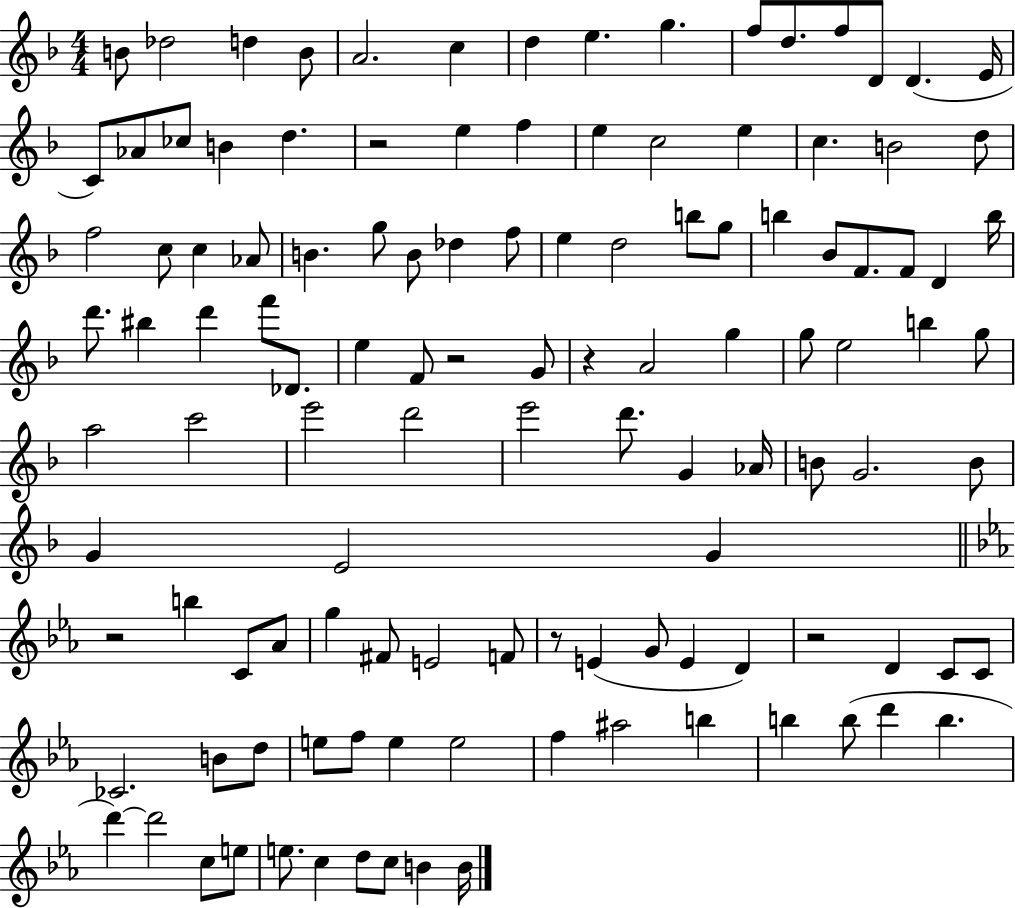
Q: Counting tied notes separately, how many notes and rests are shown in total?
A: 119